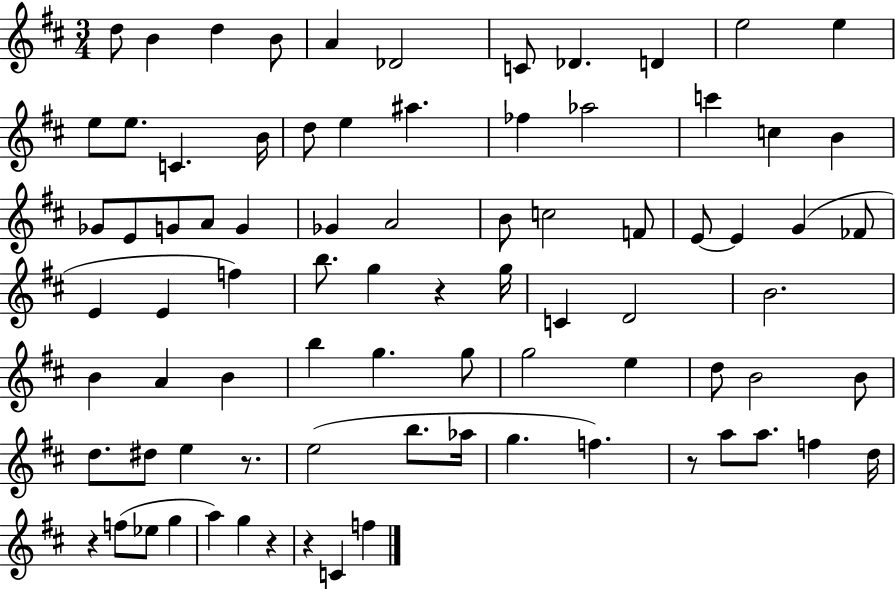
D5/e B4/q D5/q B4/e A4/q Db4/h C4/e Db4/q. D4/q E5/h E5/q E5/e E5/e. C4/q. B4/s D5/e E5/q A#5/q. Fb5/q Ab5/h C6/q C5/q B4/q Gb4/e E4/e G4/e A4/e G4/q Gb4/q A4/h B4/e C5/h F4/e E4/e E4/q G4/q Fb4/e E4/q E4/q F5/q B5/e. G5/q R/q G5/s C4/q D4/h B4/h. B4/q A4/q B4/q B5/q G5/q. G5/e G5/h E5/q D5/e B4/h B4/e D5/e. D#5/e E5/q R/e. E5/h B5/e. Ab5/s G5/q. F5/q. R/e A5/e A5/e. F5/q D5/s R/q F5/e Eb5/e G5/q A5/q G5/q R/q R/q C4/q F5/q